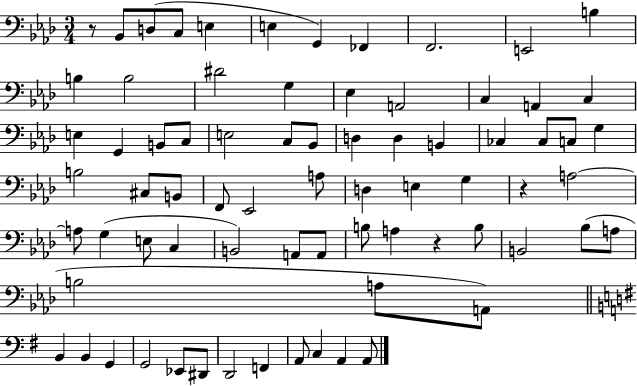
{
  \clef bass
  \numericTimeSignature
  \time 3/4
  \key aes \major
  r8 bes,8 d8( c8 e4 | e4 g,4) fes,4 | f,2. | e,2 b4 | \break b4 b2 | dis'2 g4 | ees4 a,2 | c4 a,4 c4 | \break e4 g,4 b,8 c8 | e2 c8 bes,8 | d4 d4 b,4 | ces4 ces8 c8 g4 | \break b2 cis8 b,8 | f,8 ees,2 a8 | d4 e4 g4 | r4 a2~ | \break a8 g4( e8 c4 | b,2) a,8 a,8 | b8 a4 r4 b8 | b,2 bes8( a8 | \break b2 a8 a,8) | \bar "||" \break \key e \minor b,4 b,4 g,4 | g,2 ees,8 dis,8 | d,2 f,4 | a,8 c4 a,4 a,8 | \break \bar "|."
}